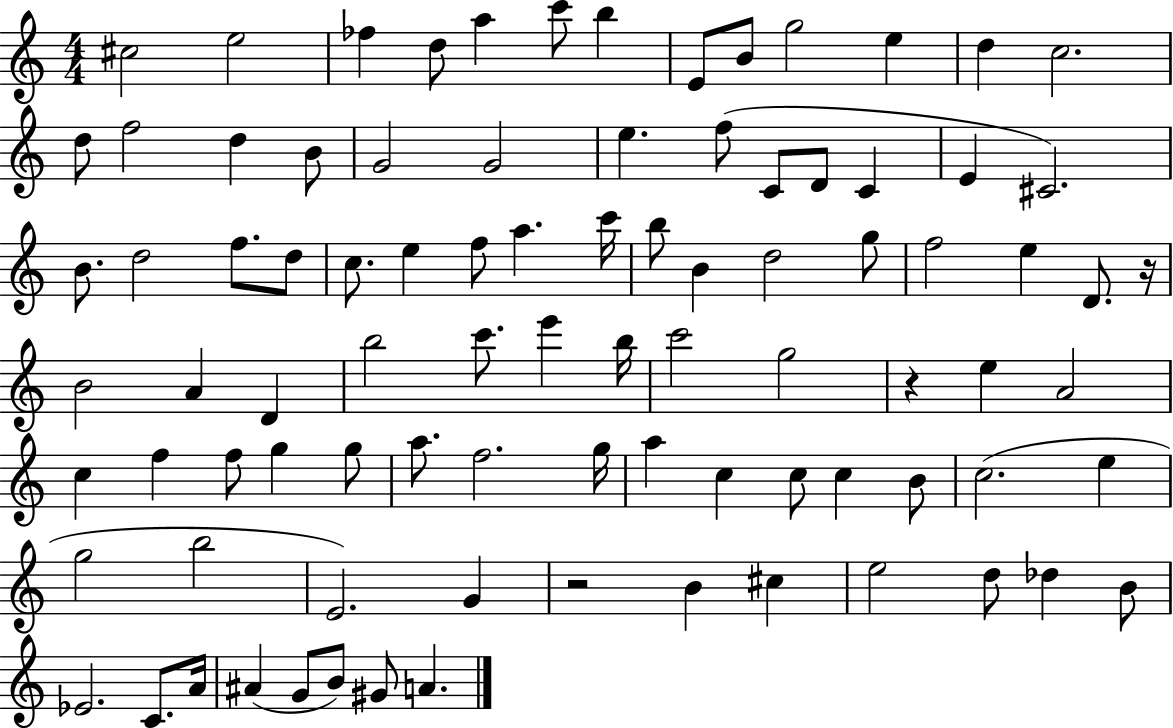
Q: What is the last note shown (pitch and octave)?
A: A4